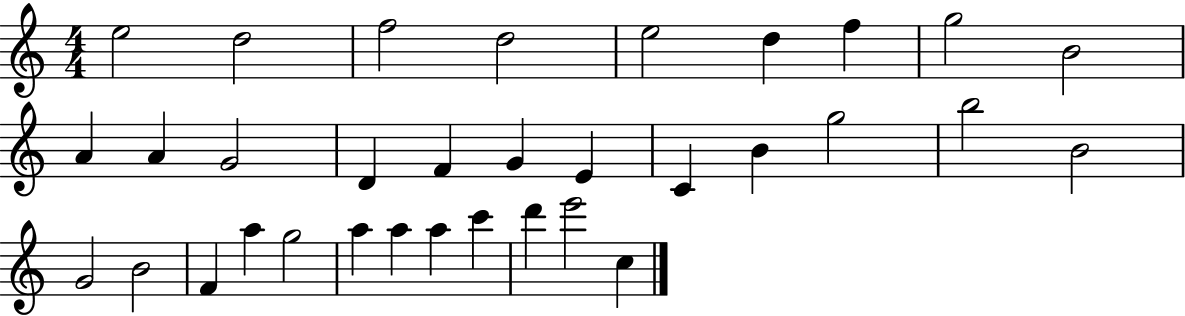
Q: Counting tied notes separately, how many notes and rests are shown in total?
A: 33